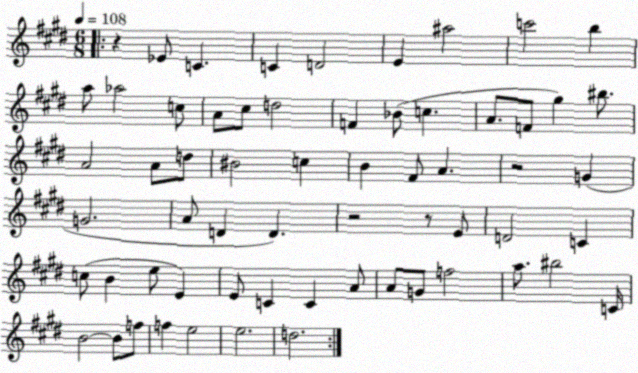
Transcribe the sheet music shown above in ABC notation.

X:1
T:
M:6/8
L:1/8
Q:1/4=108
K:E
|: z2 _E =C3 | =C2 =D4 | E2 ^a4 | =c'4 b2 |
a _a4 =c | A c =d4 | =F2 (_B =c3 | A3/2 =F g2) ^b3/2 |
A4 A =d | ^B4 =c2 | B2 F A3 | z4 (=G2 |
=G6 | A =D2 =D3) | z4 z E | =D4 =C2 |
(=c B2 e E2) | E =C2 =C2 A | A =G =f4 | a3/2 ^b4 =C/2 |
B4- B =f | =f2 e4 | e6 | =d6 :|